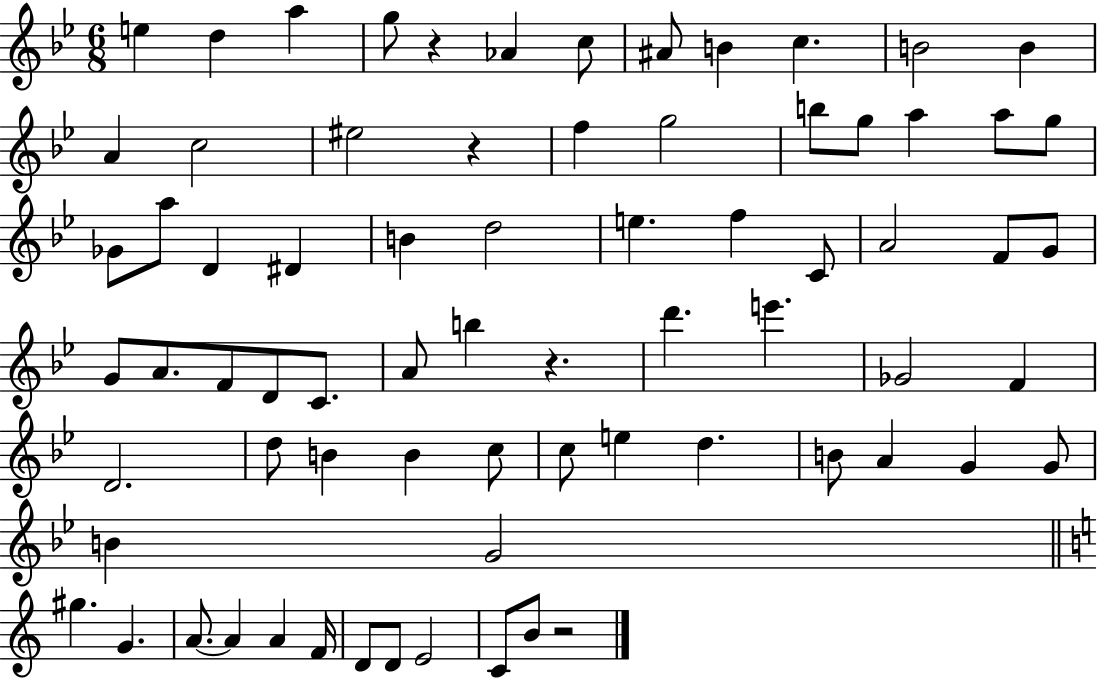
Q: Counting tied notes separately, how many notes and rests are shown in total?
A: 73